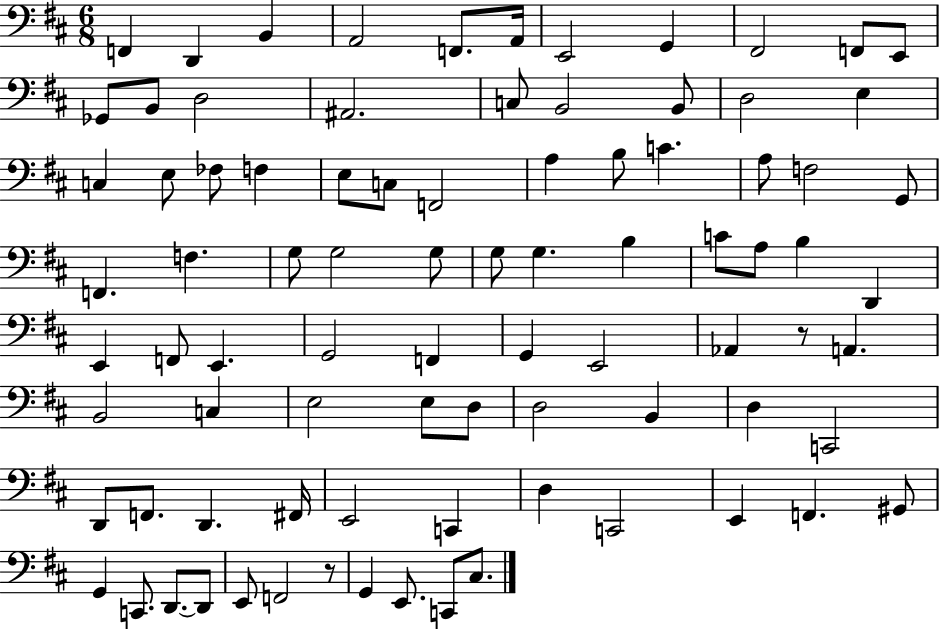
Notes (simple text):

F2/q D2/q B2/q A2/h F2/e. A2/s E2/h G2/q F#2/h F2/e E2/e Gb2/e B2/e D3/h A#2/h. C3/e B2/h B2/e D3/h E3/q C3/q E3/e Fb3/e F3/q E3/e C3/e F2/h A3/q B3/e C4/q. A3/e F3/h G2/e F2/q. F3/q. G3/e G3/h G3/e G3/e G3/q. B3/q C4/e A3/e B3/q D2/q E2/q F2/e E2/q. G2/h F2/q G2/q E2/h Ab2/q R/e A2/q. B2/h C3/q E3/h E3/e D3/e D3/h B2/q D3/q C2/h D2/e F2/e. D2/q. F#2/s E2/h C2/q D3/q C2/h E2/q F2/q. G#2/e G2/q C2/e. D2/e. D2/e E2/e F2/h R/e G2/q E2/e. C2/e C#3/e.